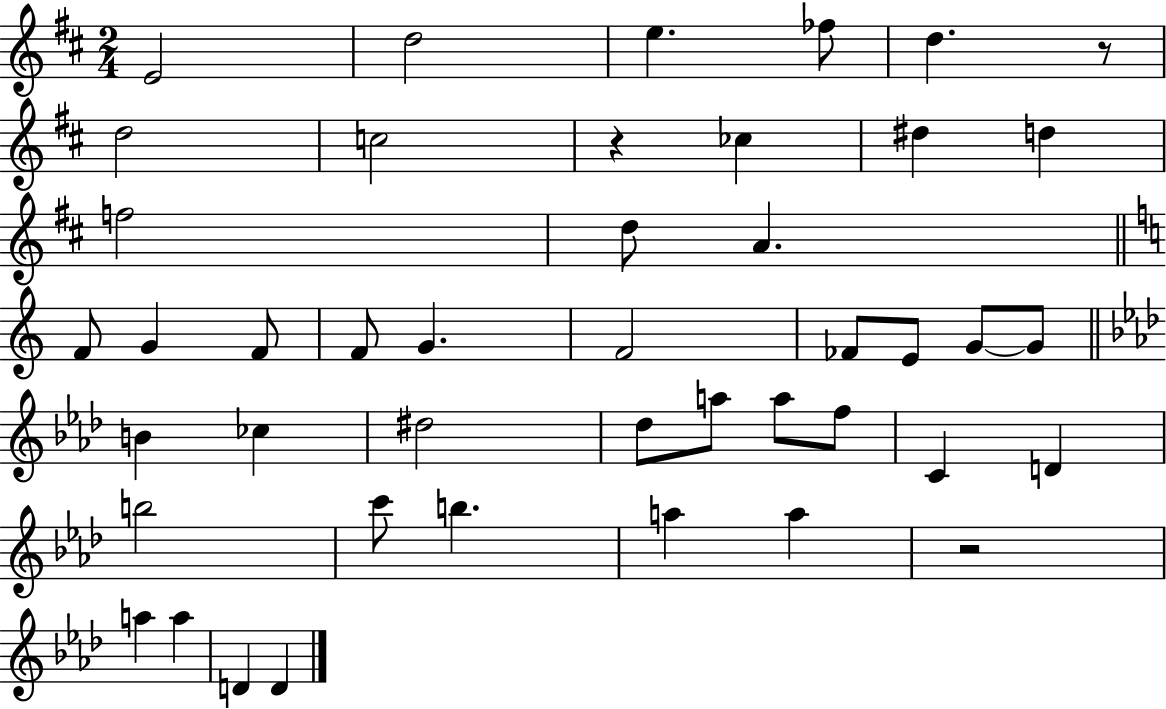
E4/h D5/h E5/q. Fb5/e D5/q. R/e D5/h C5/h R/q Cb5/q D#5/q D5/q F5/h D5/e A4/q. F4/e G4/q F4/e F4/e G4/q. F4/h Fb4/e E4/e G4/e G4/e B4/q Cb5/q D#5/h Db5/e A5/e A5/e F5/e C4/q D4/q B5/h C6/e B5/q. A5/q A5/q R/h A5/q A5/q D4/q D4/q